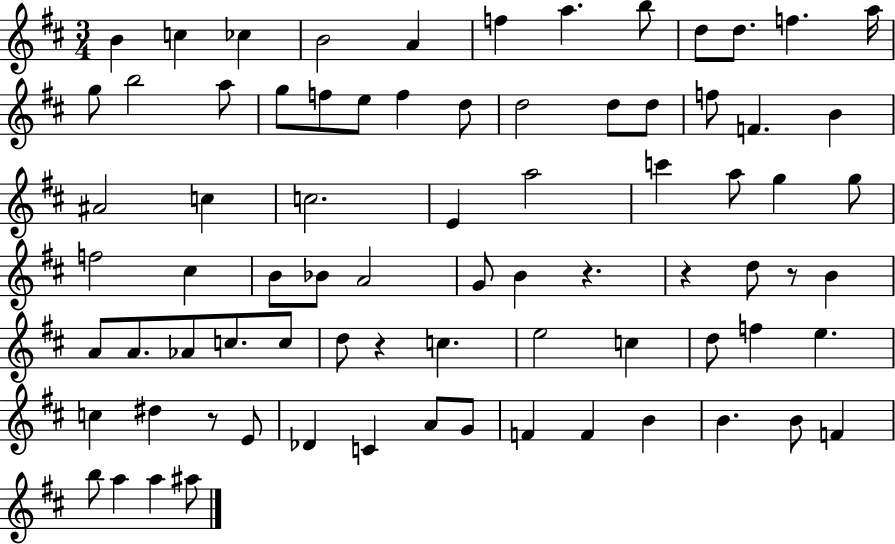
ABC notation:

X:1
T:
M:3/4
L:1/8
K:D
B2 =c2 _c2 | B4 A2 | =f2 a3 b | d d3/2 =f3 a/2 |
g b4 a | g =f e =f2 d | d4 d d | =f =F3 B2 |
^A4 =c2 | =c6 | E2 a4 | =c'2 a g2 g |
=f4 c2 | B _B A4 | G B2 z3 | z2 d z B2 |
A A3/2 _A =c3/2 =c | d z2 =c3 | e4 =c2 | d =f2 e3 |
=c2 ^d2 z E | _D2 =C2 A G | =F2 =F2 B2 | B3 B =F2 |
b a2 a2 ^a |]